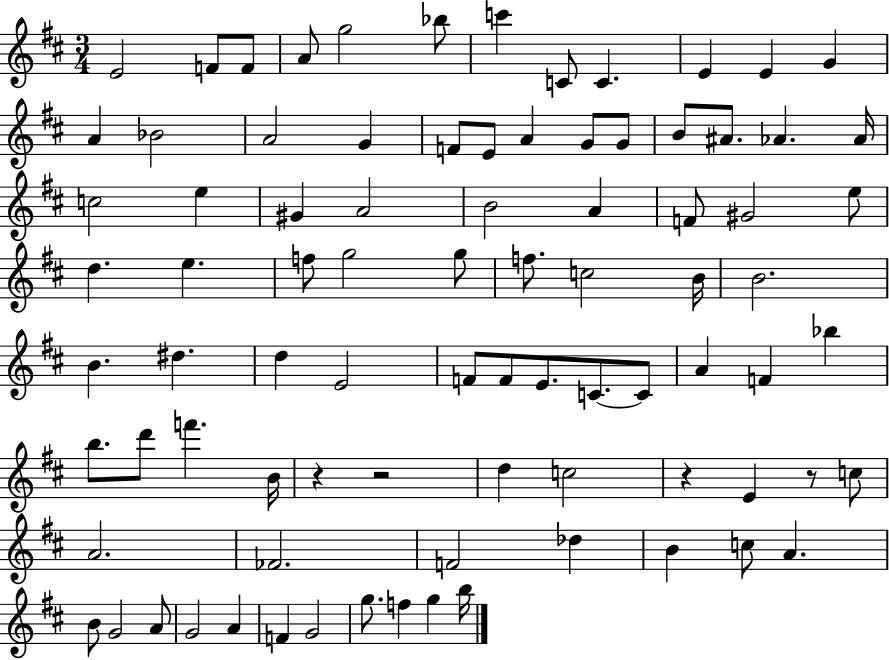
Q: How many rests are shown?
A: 4